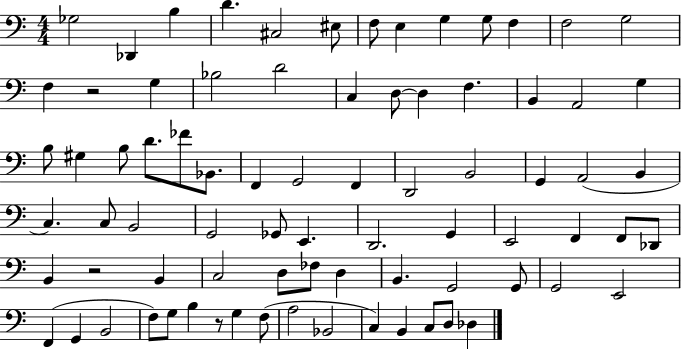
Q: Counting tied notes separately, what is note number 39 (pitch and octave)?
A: C3